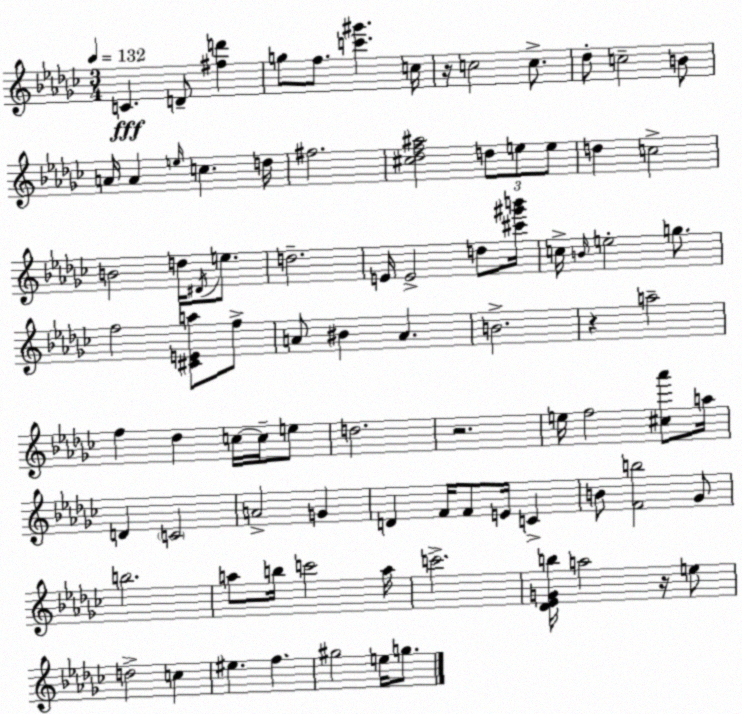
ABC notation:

X:1
T:
M:3/4
L:1/8
Q:1/4=132
K:Ebm
!fff!=C3 !tenuto!=D [^f=d']2 | =g f3/2 [=c'^g']3 =c/2 | z/2 =c4 !accent!=c3/2 | .d !tenuto!=c4 =B |
=A/2 =A2 {=e/2} =c3 =d/2 | ^f6 | [^cdf^a]4 (3=d =e =e | =d2 !accent!=c4 |
=B4 =d/2 {/^D/2} =e3/2 | !tenuto!=d6 | =E/2 !accent!=E4 =d [^c'^g'=b']/2 | !accent!=c/2 {=B/2} .=e4 =g3/2 |
f4 [^C=E=a] !accent!f | =A ^B2 =A3 | !accent!=B6 | z2 !tenuto!=a4 |
f2 d2 =c/2- !tenuto!=c/2 =e | =d6 | z6 | =e/2 f4 [^ca'] =a/2 |
=D2 =C4 | !accent!=A4 =G2 | =D2 F/2 F =E/2 !accent!=C2 | =B [F=b]4 G |
=b6 | =a =b/2 =c'4 =a/2 | !accent!=c'6 | [DE=G=b]/2 =a4 z/2 =e |
!accent!=d4 =c2 | ^e3 f3 | ^g4 =e/2 =g3/2 |]